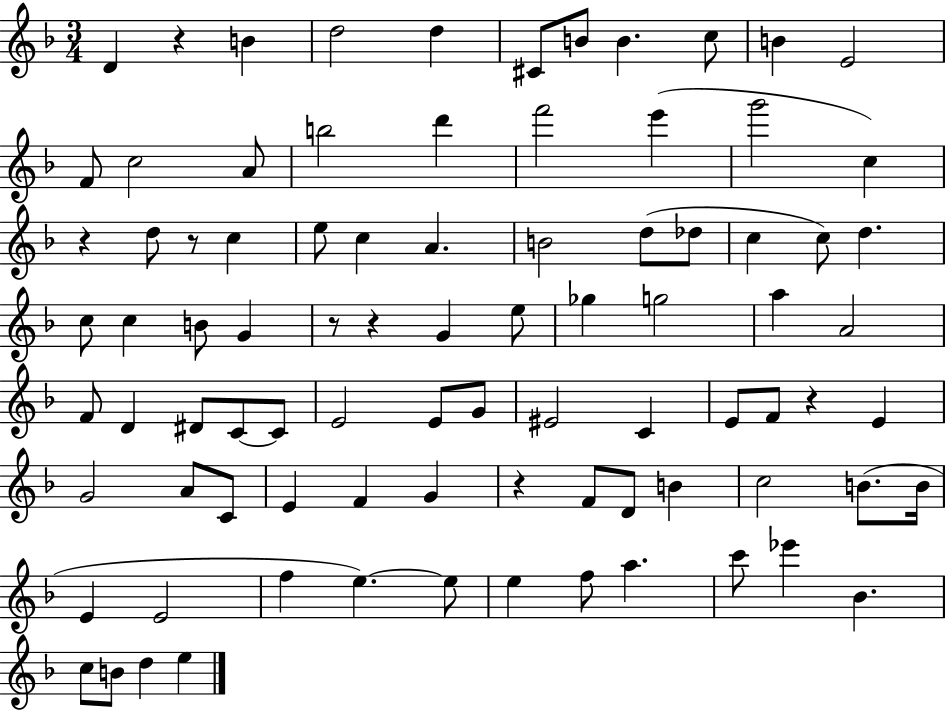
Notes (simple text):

D4/q R/q B4/q D5/h D5/q C#4/e B4/e B4/q. C5/e B4/q E4/h F4/e C5/h A4/e B5/h D6/q F6/h E6/q G6/h C5/q R/q D5/e R/e C5/q E5/e C5/q A4/q. B4/h D5/e Db5/e C5/q C5/e D5/q. C5/e C5/q B4/e G4/q R/e R/q G4/q E5/e Gb5/q G5/h A5/q A4/h F4/e D4/q D#4/e C4/e C4/e E4/h E4/e G4/e E#4/h C4/q E4/e F4/e R/q E4/q G4/h A4/e C4/e E4/q F4/q G4/q R/q F4/e D4/e B4/q C5/h B4/e. B4/s E4/q E4/h F5/q E5/q. E5/e E5/q F5/e A5/q. C6/e Eb6/q Bb4/q. C5/e B4/e D5/q E5/q